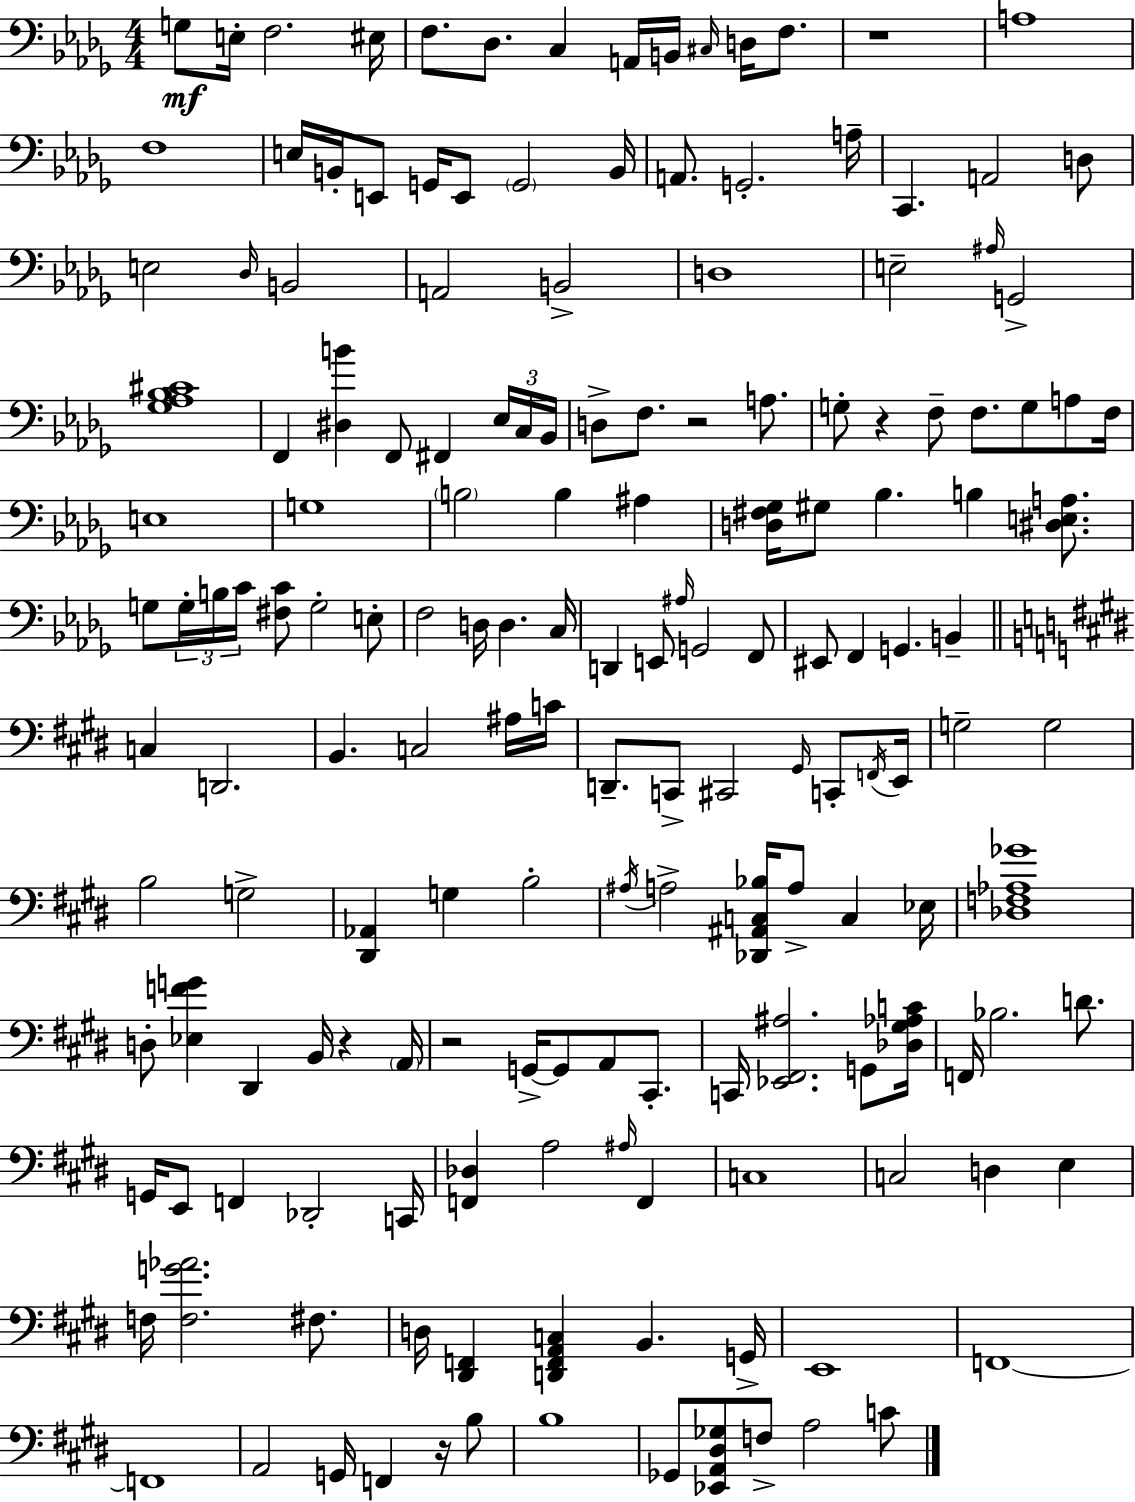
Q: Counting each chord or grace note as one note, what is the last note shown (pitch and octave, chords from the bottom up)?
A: C4